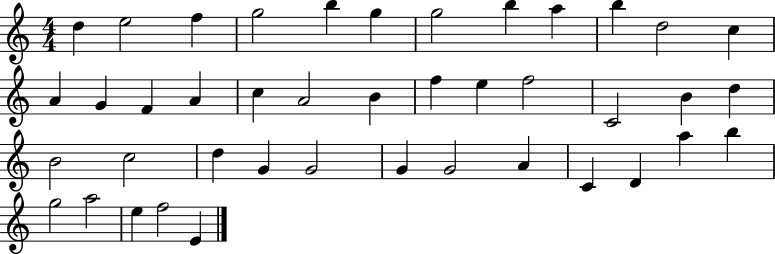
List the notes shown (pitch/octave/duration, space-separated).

D5/q E5/h F5/q G5/h B5/q G5/q G5/h B5/q A5/q B5/q D5/h C5/q A4/q G4/q F4/q A4/q C5/q A4/h B4/q F5/q E5/q F5/h C4/h B4/q D5/q B4/h C5/h D5/q G4/q G4/h G4/q G4/h A4/q C4/q D4/q A5/q B5/q G5/h A5/h E5/q F5/h E4/q